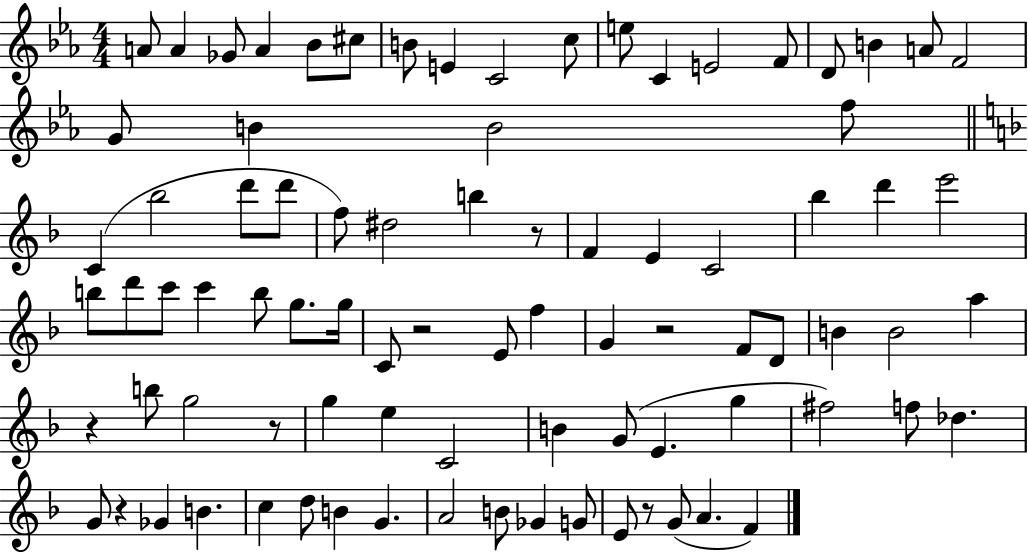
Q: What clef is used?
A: treble